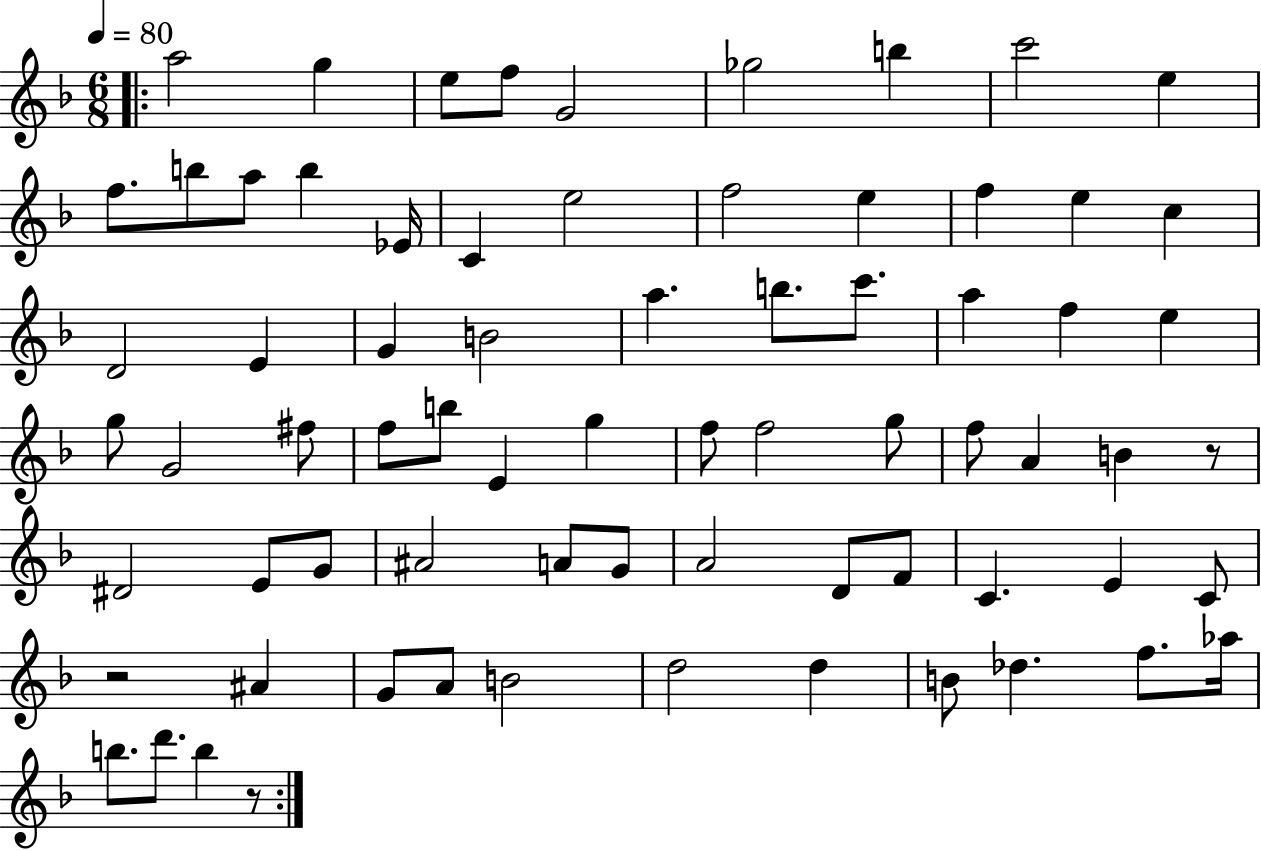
{
  \clef treble
  \numericTimeSignature
  \time 6/8
  \key f \major
  \tempo 4 = 80
  \repeat volta 2 { \bar ".|:" a''2 g''4 | e''8 f''8 g'2 | ges''2 b''4 | c'''2 e''4 | \break f''8. b''8 a''8 b''4 ees'16 | c'4 e''2 | f''2 e''4 | f''4 e''4 c''4 | \break d'2 e'4 | g'4 b'2 | a''4. b''8. c'''8. | a''4 f''4 e''4 | \break g''8 g'2 fis''8 | f''8 b''8 e'4 g''4 | f''8 f''2 g''8 | f''8 a'4 b'4 r8 | \break dis'2 e'8 g'8 | ais'2 a'8 g'8 | a'2 d'8 f'8 | c'4. e'4 c'8 | \break r2 ais'4 | g'8 a'8 b'2 | d''2 d''4 | b'8 des''4. f''8. aes''16 | \break b''8. d'''8. b''4 r8 | }
}